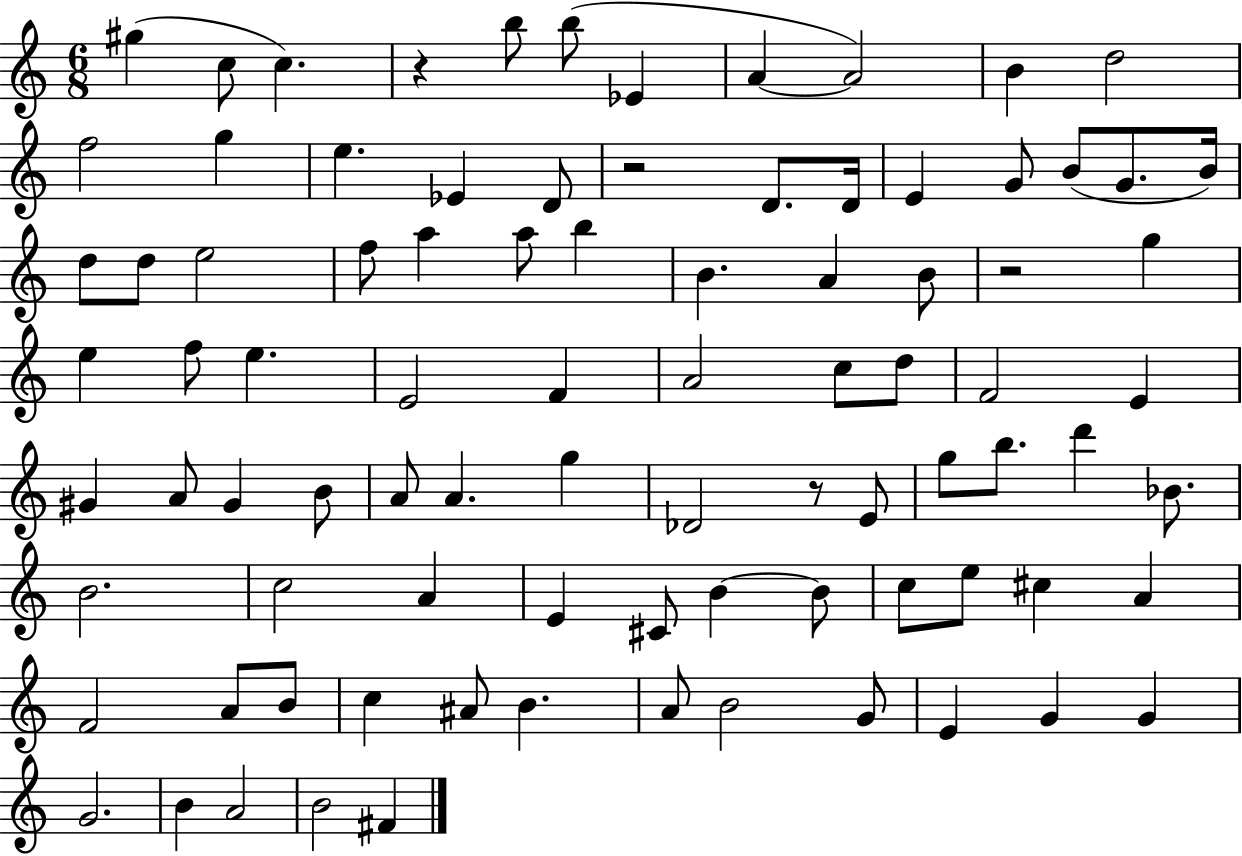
{
  \clef treble
  \numericTimeSignature
  \time 6/8
  \key c \major
  gis''4( c''8 c''4.) | r4 b''8 b''8( ees'4 | a'4~ a'2) | b'4 d''2 | \break f''2 g''4 | e''4. ees'4 d'8 | r2 d'8. d'16 | e'4 g'8 b'8( g'8. b'16) | \break d''8 d''8 e''2 | f''8 a''4 a''8 b''4 | b'4. a'4 b'8 | r2 g''4 | \break e''4 f''8 e''4. | e'2 f'4 | a'2 c''8 d''8 | f'2 e'4 | \break gis'4 a'8 gis'4 b'8 | a'8 a'4. g''4 | des'2 r8 e'8 | g''8 b''8. d'''4 bes'8. | \break b'2. | c''2 a'4 | e'4 cis'8 b'4~ b'8 | c''8 e''8 cis''4 a'4 | \break f'2 a'8 b'8 | c''4 ais'8 b'4. | a'8 b'2 g'8 | e'4 g'4 g'4 | \break g'2. | b'4 a'2 | b'2 fis'4 | \bar "|."
}